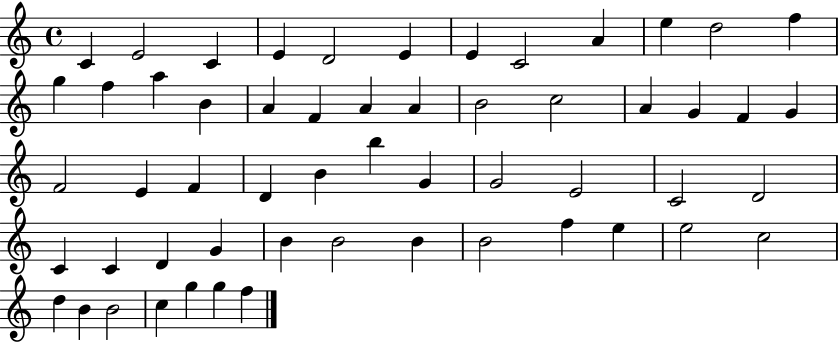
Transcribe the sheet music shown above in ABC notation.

X:1
T:
M:C
L:1/8
K:C
C2 E4 C2 | E2 D4 E2 | E2 C4 A2 | e2 d4 f2 |
g2 f2 a2 B2 | A2 F2 A2 A2 | B4 c4 | A2 G2 F2 G2 |
F4 E2 F2 | D2 B2 b2 G2 | G4 E4 | C4 D4 |
C2 C2 D2 G2 | B2 B4 B2 | B4 f2 e2 | e4 c4 |
d2 B2 B4 | c2 g2 g2 f2 |]